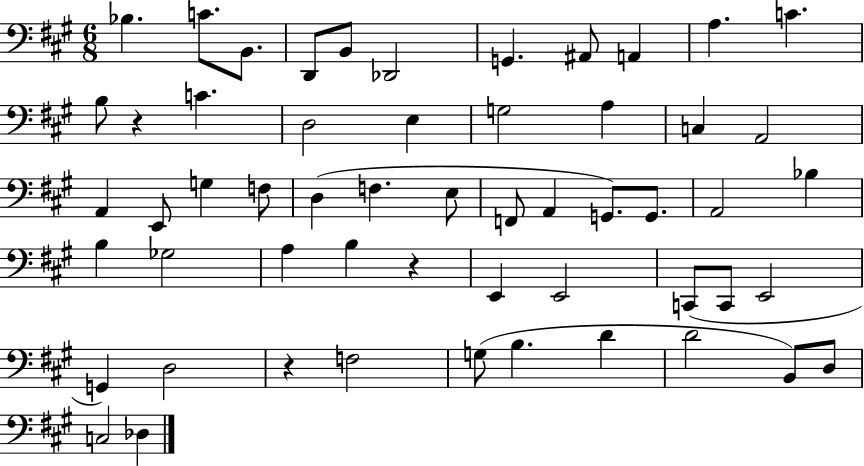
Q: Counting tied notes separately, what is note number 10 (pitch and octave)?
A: A3